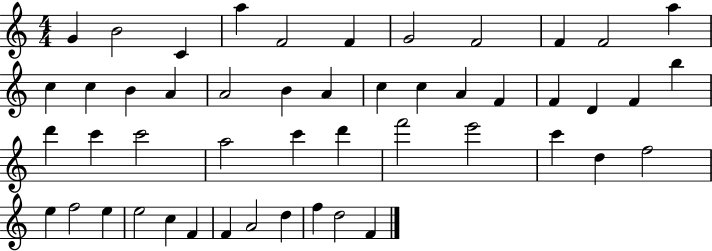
G4/q B4/h C4/q A5/q F4/h F4/q G4/h F4/h F4/q F4/h A5/q C5/q C5/q B4/q A4/q A4/h B4/q A4/q C5/q C5/q A4/q F4/q F4/q D4/q F4/q B5/q D6/q C6/q C6/h A5/h C6/q D6/q F6/h E6/h C6/q D5/q F5/h E5/q F5/h E5/q E5/h C5/q F4/q F4/q A4/h D5/q F5/q D5/h F4/q